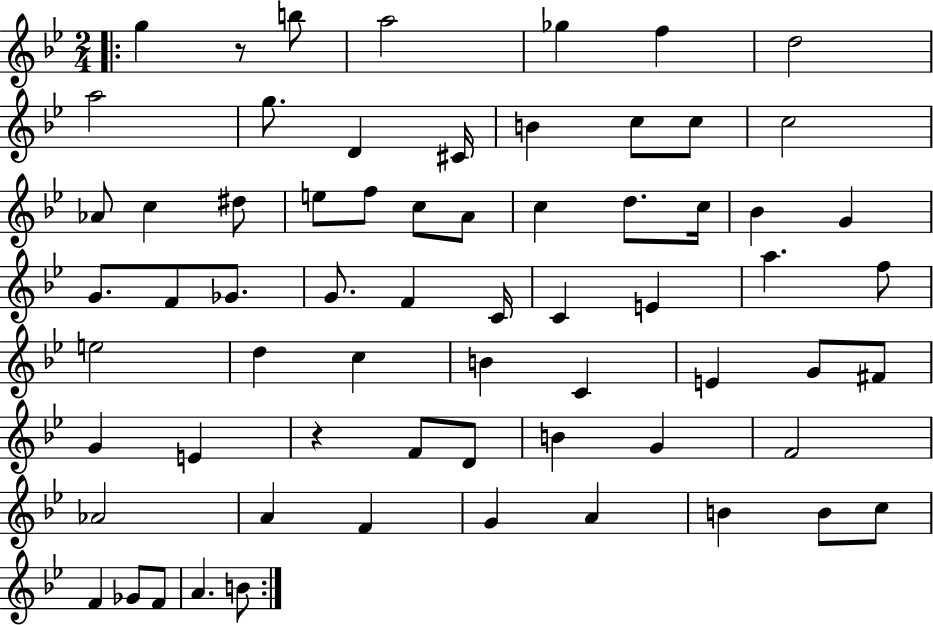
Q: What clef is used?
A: treble